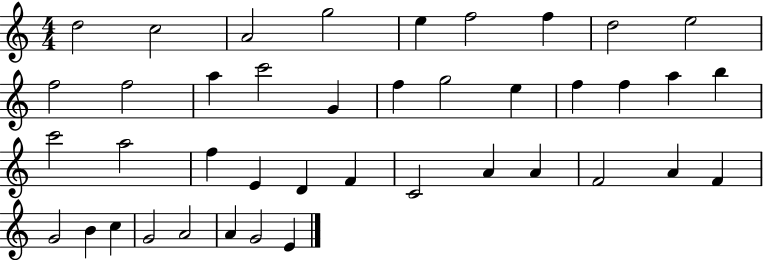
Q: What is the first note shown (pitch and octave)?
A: D5